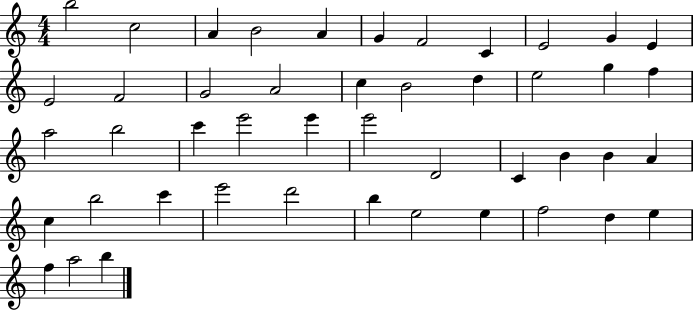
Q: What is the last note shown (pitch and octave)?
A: B5